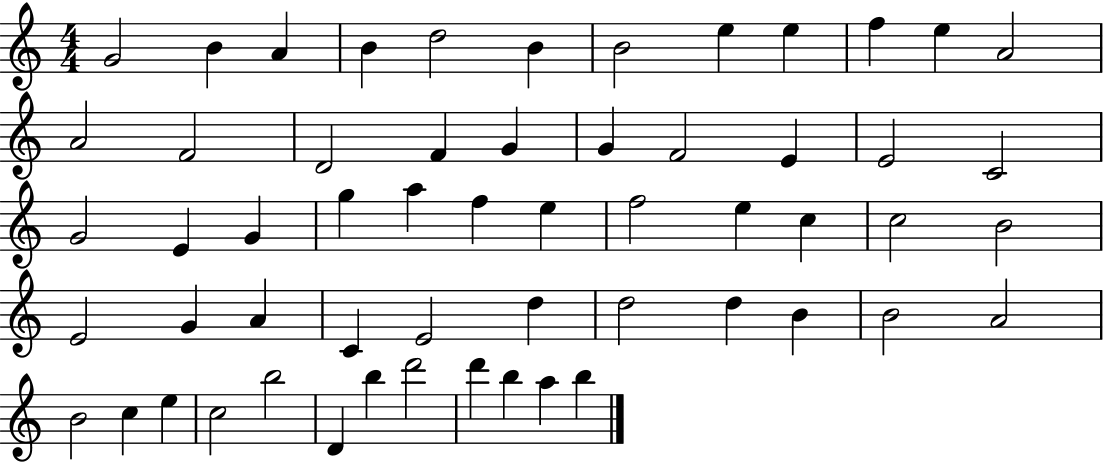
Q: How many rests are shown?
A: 0